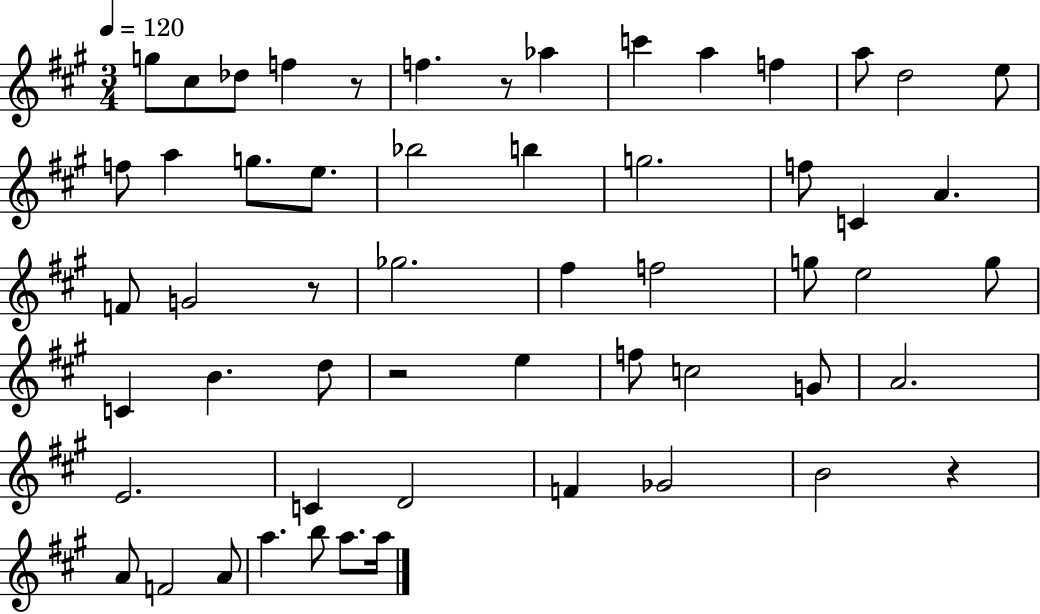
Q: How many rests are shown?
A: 5